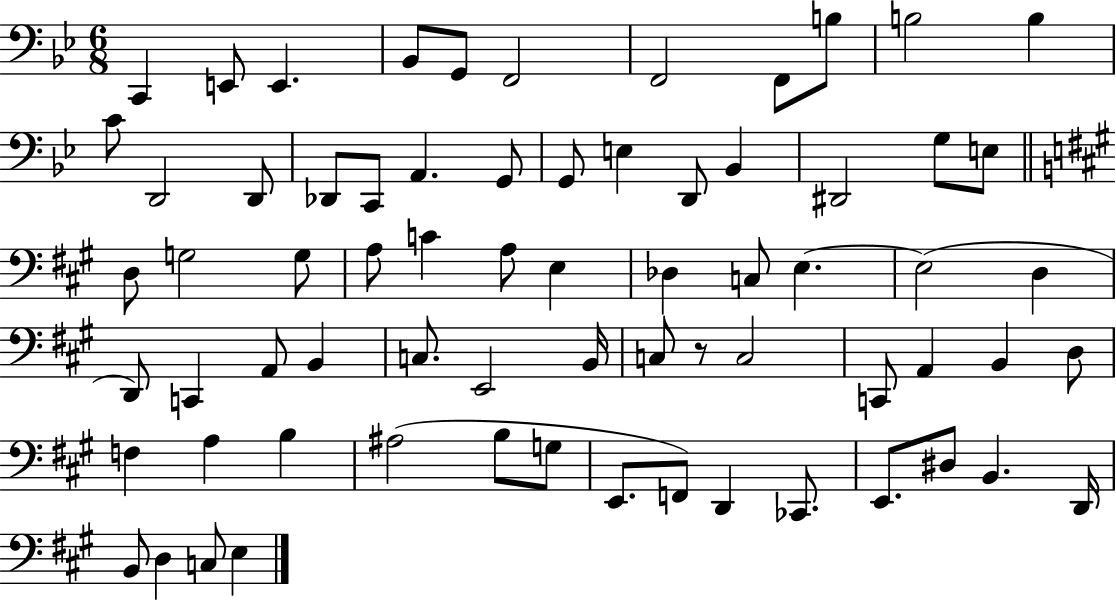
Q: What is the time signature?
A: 6/8